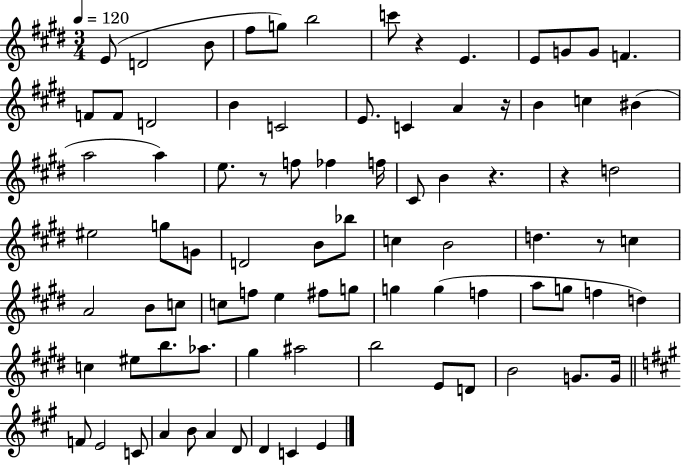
E4/e D4/h B4/e F#5/e G5/e B5/h C6/e R/q E4/q. E4/e G4/e G4/e F4/q. F4/e F4/e D4/h B4/q C4/h E4/e. C4/q A4/q R/s B4/q C5/q B#4/q A5/h A5/q E5/e. R/e F5/e Fb5/q F5/s C#4/e B4/q R/q. R/q D5/h E#5/h G5/e G4/e D4/h B4/e Bb5/e C5/q B4/h D5/q. R/e C5/q A4/h B4/e C5/e C5/e F5/e E5/q F#5/e G5/e G5/q G5/q F5/q A5/e G5/e F5/q D5/q C5/q E#5/e B5/e. Ab5/e. G#5/q A#5/h B5/h E4/e D4/e B4/h G4/e. G4/s F4/e E4/h C4/e A4/q B4/e A4/q D4/e D4/q C4/q E4/q